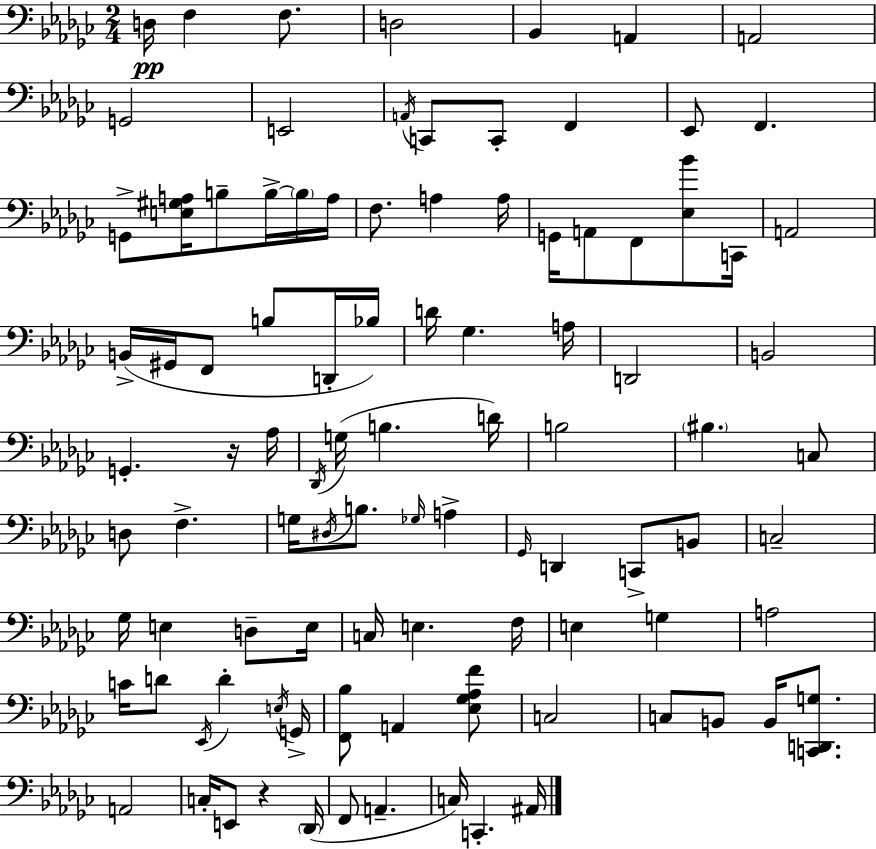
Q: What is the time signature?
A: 2/4